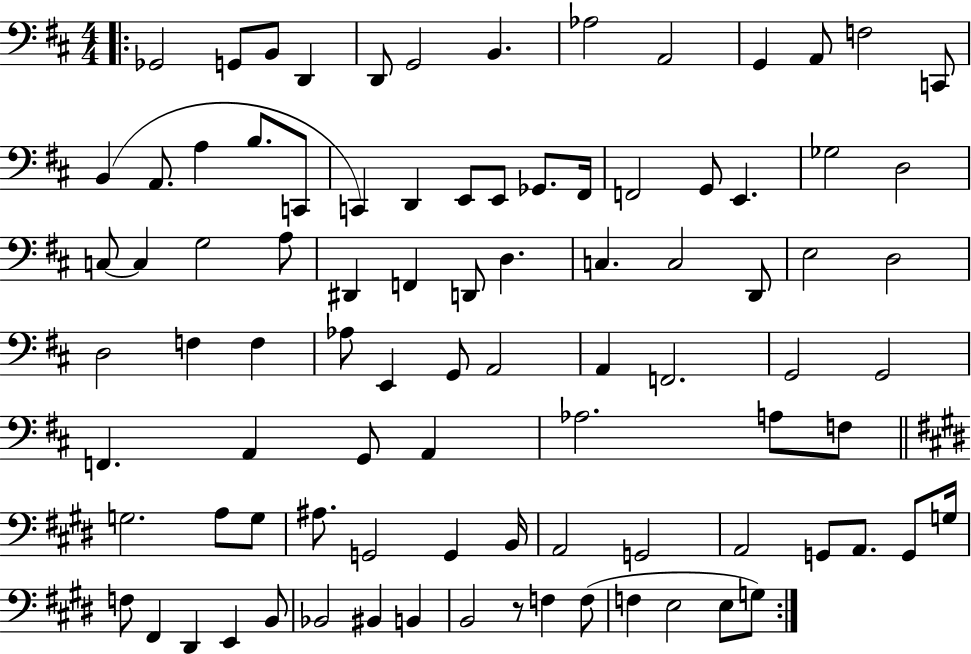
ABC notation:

X:1
T:
M:4/4
L:1/8
K:D clef=bass
|: _G,,4 =G,, B,, D,,2 | D,, G,,4 B,,3 | _A,4 =A,,4 | G,,2 A,, =F,4 =C,, |
(B,,2 A,,3/2 A,2 B,3/2 =C,, | =C,,2) D,,2 E,, E,, _G,,3/2 F,,/2 | =F,,4 G,, E,,3 | _G,4 D,4 |
=C,- =C,2 G,4 A, | ^D,,2 =F,,2 =D,, =D,3 | =C,3 =C,4 D,, | E,4 D,4 |
D,4 =F,2 =F,2 | _A, E,,2 G,, =A,,4 | A,,2 =F,,6 | G,,4 G,,4 |
=F,,3 A,,2 G,, A,,2 | _A,6 =A, =F, ||
K:E clef=bass
=G,6 A, =G, | ^A,3/2 =G,,4 =G,,2 B,,/2 | A,,4 =G,,4 | A,,4 =G,, A,,3/2 =G,, =G,/2 |
=F, ^F,,2 D,,2 E,,2 B,, | _B,,4 ^B,,2 =B,,2 | B,,4 z =F,2 (=F, | =F,2 E,4 E, =G,) :|